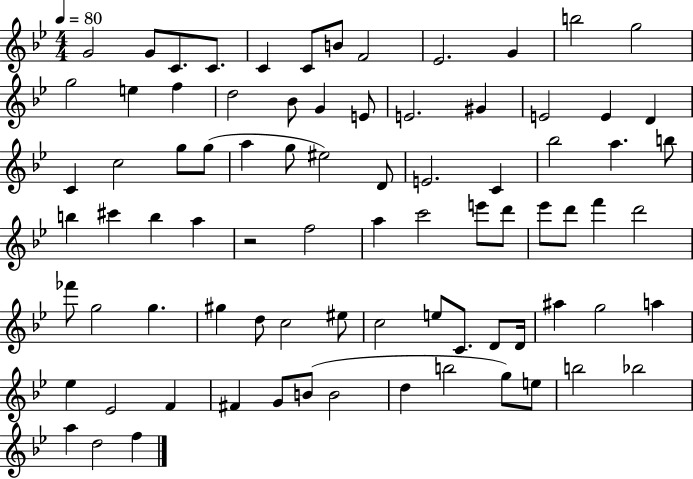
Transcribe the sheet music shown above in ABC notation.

X:1
T:
M:4/4
L:1/8
Q:1/4=80
K:Bb
G4 G C3/2 C3/2 | C2 C =B F4 | E6 G2 | =b4 g4 |
g4 =e2 f2 | d4 B G2 =E | =E6 ^G2 | =E4 =E2 D2 |
C2 c4 g (g | a2 g ^e4) D | =E6 C2 | b4 a3 =b |
=b2 ^c'2 =b2 a2 | z4 f4 | a2 c'4 =e' d' | e' d' f'2 d'4 |
_f' g4 g3 | ^g2 d c4 ^e | c4 =e C3/2 D D/2 | ^a2 g4 =a2 |
e2 E4 F2 | ^F2 G (=B =B4 | d2 =b4 g) =e | =b4 _b4 |
a2 d4 f2 |]